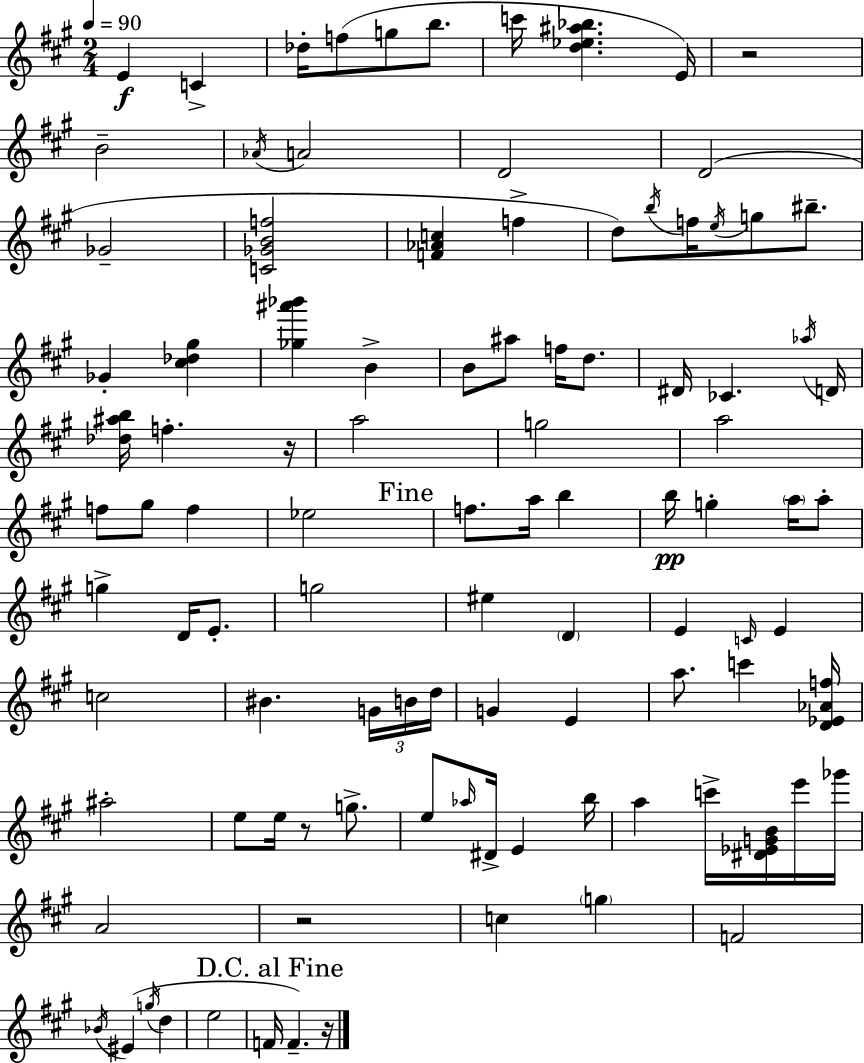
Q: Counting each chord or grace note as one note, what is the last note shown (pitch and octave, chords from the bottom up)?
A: F4